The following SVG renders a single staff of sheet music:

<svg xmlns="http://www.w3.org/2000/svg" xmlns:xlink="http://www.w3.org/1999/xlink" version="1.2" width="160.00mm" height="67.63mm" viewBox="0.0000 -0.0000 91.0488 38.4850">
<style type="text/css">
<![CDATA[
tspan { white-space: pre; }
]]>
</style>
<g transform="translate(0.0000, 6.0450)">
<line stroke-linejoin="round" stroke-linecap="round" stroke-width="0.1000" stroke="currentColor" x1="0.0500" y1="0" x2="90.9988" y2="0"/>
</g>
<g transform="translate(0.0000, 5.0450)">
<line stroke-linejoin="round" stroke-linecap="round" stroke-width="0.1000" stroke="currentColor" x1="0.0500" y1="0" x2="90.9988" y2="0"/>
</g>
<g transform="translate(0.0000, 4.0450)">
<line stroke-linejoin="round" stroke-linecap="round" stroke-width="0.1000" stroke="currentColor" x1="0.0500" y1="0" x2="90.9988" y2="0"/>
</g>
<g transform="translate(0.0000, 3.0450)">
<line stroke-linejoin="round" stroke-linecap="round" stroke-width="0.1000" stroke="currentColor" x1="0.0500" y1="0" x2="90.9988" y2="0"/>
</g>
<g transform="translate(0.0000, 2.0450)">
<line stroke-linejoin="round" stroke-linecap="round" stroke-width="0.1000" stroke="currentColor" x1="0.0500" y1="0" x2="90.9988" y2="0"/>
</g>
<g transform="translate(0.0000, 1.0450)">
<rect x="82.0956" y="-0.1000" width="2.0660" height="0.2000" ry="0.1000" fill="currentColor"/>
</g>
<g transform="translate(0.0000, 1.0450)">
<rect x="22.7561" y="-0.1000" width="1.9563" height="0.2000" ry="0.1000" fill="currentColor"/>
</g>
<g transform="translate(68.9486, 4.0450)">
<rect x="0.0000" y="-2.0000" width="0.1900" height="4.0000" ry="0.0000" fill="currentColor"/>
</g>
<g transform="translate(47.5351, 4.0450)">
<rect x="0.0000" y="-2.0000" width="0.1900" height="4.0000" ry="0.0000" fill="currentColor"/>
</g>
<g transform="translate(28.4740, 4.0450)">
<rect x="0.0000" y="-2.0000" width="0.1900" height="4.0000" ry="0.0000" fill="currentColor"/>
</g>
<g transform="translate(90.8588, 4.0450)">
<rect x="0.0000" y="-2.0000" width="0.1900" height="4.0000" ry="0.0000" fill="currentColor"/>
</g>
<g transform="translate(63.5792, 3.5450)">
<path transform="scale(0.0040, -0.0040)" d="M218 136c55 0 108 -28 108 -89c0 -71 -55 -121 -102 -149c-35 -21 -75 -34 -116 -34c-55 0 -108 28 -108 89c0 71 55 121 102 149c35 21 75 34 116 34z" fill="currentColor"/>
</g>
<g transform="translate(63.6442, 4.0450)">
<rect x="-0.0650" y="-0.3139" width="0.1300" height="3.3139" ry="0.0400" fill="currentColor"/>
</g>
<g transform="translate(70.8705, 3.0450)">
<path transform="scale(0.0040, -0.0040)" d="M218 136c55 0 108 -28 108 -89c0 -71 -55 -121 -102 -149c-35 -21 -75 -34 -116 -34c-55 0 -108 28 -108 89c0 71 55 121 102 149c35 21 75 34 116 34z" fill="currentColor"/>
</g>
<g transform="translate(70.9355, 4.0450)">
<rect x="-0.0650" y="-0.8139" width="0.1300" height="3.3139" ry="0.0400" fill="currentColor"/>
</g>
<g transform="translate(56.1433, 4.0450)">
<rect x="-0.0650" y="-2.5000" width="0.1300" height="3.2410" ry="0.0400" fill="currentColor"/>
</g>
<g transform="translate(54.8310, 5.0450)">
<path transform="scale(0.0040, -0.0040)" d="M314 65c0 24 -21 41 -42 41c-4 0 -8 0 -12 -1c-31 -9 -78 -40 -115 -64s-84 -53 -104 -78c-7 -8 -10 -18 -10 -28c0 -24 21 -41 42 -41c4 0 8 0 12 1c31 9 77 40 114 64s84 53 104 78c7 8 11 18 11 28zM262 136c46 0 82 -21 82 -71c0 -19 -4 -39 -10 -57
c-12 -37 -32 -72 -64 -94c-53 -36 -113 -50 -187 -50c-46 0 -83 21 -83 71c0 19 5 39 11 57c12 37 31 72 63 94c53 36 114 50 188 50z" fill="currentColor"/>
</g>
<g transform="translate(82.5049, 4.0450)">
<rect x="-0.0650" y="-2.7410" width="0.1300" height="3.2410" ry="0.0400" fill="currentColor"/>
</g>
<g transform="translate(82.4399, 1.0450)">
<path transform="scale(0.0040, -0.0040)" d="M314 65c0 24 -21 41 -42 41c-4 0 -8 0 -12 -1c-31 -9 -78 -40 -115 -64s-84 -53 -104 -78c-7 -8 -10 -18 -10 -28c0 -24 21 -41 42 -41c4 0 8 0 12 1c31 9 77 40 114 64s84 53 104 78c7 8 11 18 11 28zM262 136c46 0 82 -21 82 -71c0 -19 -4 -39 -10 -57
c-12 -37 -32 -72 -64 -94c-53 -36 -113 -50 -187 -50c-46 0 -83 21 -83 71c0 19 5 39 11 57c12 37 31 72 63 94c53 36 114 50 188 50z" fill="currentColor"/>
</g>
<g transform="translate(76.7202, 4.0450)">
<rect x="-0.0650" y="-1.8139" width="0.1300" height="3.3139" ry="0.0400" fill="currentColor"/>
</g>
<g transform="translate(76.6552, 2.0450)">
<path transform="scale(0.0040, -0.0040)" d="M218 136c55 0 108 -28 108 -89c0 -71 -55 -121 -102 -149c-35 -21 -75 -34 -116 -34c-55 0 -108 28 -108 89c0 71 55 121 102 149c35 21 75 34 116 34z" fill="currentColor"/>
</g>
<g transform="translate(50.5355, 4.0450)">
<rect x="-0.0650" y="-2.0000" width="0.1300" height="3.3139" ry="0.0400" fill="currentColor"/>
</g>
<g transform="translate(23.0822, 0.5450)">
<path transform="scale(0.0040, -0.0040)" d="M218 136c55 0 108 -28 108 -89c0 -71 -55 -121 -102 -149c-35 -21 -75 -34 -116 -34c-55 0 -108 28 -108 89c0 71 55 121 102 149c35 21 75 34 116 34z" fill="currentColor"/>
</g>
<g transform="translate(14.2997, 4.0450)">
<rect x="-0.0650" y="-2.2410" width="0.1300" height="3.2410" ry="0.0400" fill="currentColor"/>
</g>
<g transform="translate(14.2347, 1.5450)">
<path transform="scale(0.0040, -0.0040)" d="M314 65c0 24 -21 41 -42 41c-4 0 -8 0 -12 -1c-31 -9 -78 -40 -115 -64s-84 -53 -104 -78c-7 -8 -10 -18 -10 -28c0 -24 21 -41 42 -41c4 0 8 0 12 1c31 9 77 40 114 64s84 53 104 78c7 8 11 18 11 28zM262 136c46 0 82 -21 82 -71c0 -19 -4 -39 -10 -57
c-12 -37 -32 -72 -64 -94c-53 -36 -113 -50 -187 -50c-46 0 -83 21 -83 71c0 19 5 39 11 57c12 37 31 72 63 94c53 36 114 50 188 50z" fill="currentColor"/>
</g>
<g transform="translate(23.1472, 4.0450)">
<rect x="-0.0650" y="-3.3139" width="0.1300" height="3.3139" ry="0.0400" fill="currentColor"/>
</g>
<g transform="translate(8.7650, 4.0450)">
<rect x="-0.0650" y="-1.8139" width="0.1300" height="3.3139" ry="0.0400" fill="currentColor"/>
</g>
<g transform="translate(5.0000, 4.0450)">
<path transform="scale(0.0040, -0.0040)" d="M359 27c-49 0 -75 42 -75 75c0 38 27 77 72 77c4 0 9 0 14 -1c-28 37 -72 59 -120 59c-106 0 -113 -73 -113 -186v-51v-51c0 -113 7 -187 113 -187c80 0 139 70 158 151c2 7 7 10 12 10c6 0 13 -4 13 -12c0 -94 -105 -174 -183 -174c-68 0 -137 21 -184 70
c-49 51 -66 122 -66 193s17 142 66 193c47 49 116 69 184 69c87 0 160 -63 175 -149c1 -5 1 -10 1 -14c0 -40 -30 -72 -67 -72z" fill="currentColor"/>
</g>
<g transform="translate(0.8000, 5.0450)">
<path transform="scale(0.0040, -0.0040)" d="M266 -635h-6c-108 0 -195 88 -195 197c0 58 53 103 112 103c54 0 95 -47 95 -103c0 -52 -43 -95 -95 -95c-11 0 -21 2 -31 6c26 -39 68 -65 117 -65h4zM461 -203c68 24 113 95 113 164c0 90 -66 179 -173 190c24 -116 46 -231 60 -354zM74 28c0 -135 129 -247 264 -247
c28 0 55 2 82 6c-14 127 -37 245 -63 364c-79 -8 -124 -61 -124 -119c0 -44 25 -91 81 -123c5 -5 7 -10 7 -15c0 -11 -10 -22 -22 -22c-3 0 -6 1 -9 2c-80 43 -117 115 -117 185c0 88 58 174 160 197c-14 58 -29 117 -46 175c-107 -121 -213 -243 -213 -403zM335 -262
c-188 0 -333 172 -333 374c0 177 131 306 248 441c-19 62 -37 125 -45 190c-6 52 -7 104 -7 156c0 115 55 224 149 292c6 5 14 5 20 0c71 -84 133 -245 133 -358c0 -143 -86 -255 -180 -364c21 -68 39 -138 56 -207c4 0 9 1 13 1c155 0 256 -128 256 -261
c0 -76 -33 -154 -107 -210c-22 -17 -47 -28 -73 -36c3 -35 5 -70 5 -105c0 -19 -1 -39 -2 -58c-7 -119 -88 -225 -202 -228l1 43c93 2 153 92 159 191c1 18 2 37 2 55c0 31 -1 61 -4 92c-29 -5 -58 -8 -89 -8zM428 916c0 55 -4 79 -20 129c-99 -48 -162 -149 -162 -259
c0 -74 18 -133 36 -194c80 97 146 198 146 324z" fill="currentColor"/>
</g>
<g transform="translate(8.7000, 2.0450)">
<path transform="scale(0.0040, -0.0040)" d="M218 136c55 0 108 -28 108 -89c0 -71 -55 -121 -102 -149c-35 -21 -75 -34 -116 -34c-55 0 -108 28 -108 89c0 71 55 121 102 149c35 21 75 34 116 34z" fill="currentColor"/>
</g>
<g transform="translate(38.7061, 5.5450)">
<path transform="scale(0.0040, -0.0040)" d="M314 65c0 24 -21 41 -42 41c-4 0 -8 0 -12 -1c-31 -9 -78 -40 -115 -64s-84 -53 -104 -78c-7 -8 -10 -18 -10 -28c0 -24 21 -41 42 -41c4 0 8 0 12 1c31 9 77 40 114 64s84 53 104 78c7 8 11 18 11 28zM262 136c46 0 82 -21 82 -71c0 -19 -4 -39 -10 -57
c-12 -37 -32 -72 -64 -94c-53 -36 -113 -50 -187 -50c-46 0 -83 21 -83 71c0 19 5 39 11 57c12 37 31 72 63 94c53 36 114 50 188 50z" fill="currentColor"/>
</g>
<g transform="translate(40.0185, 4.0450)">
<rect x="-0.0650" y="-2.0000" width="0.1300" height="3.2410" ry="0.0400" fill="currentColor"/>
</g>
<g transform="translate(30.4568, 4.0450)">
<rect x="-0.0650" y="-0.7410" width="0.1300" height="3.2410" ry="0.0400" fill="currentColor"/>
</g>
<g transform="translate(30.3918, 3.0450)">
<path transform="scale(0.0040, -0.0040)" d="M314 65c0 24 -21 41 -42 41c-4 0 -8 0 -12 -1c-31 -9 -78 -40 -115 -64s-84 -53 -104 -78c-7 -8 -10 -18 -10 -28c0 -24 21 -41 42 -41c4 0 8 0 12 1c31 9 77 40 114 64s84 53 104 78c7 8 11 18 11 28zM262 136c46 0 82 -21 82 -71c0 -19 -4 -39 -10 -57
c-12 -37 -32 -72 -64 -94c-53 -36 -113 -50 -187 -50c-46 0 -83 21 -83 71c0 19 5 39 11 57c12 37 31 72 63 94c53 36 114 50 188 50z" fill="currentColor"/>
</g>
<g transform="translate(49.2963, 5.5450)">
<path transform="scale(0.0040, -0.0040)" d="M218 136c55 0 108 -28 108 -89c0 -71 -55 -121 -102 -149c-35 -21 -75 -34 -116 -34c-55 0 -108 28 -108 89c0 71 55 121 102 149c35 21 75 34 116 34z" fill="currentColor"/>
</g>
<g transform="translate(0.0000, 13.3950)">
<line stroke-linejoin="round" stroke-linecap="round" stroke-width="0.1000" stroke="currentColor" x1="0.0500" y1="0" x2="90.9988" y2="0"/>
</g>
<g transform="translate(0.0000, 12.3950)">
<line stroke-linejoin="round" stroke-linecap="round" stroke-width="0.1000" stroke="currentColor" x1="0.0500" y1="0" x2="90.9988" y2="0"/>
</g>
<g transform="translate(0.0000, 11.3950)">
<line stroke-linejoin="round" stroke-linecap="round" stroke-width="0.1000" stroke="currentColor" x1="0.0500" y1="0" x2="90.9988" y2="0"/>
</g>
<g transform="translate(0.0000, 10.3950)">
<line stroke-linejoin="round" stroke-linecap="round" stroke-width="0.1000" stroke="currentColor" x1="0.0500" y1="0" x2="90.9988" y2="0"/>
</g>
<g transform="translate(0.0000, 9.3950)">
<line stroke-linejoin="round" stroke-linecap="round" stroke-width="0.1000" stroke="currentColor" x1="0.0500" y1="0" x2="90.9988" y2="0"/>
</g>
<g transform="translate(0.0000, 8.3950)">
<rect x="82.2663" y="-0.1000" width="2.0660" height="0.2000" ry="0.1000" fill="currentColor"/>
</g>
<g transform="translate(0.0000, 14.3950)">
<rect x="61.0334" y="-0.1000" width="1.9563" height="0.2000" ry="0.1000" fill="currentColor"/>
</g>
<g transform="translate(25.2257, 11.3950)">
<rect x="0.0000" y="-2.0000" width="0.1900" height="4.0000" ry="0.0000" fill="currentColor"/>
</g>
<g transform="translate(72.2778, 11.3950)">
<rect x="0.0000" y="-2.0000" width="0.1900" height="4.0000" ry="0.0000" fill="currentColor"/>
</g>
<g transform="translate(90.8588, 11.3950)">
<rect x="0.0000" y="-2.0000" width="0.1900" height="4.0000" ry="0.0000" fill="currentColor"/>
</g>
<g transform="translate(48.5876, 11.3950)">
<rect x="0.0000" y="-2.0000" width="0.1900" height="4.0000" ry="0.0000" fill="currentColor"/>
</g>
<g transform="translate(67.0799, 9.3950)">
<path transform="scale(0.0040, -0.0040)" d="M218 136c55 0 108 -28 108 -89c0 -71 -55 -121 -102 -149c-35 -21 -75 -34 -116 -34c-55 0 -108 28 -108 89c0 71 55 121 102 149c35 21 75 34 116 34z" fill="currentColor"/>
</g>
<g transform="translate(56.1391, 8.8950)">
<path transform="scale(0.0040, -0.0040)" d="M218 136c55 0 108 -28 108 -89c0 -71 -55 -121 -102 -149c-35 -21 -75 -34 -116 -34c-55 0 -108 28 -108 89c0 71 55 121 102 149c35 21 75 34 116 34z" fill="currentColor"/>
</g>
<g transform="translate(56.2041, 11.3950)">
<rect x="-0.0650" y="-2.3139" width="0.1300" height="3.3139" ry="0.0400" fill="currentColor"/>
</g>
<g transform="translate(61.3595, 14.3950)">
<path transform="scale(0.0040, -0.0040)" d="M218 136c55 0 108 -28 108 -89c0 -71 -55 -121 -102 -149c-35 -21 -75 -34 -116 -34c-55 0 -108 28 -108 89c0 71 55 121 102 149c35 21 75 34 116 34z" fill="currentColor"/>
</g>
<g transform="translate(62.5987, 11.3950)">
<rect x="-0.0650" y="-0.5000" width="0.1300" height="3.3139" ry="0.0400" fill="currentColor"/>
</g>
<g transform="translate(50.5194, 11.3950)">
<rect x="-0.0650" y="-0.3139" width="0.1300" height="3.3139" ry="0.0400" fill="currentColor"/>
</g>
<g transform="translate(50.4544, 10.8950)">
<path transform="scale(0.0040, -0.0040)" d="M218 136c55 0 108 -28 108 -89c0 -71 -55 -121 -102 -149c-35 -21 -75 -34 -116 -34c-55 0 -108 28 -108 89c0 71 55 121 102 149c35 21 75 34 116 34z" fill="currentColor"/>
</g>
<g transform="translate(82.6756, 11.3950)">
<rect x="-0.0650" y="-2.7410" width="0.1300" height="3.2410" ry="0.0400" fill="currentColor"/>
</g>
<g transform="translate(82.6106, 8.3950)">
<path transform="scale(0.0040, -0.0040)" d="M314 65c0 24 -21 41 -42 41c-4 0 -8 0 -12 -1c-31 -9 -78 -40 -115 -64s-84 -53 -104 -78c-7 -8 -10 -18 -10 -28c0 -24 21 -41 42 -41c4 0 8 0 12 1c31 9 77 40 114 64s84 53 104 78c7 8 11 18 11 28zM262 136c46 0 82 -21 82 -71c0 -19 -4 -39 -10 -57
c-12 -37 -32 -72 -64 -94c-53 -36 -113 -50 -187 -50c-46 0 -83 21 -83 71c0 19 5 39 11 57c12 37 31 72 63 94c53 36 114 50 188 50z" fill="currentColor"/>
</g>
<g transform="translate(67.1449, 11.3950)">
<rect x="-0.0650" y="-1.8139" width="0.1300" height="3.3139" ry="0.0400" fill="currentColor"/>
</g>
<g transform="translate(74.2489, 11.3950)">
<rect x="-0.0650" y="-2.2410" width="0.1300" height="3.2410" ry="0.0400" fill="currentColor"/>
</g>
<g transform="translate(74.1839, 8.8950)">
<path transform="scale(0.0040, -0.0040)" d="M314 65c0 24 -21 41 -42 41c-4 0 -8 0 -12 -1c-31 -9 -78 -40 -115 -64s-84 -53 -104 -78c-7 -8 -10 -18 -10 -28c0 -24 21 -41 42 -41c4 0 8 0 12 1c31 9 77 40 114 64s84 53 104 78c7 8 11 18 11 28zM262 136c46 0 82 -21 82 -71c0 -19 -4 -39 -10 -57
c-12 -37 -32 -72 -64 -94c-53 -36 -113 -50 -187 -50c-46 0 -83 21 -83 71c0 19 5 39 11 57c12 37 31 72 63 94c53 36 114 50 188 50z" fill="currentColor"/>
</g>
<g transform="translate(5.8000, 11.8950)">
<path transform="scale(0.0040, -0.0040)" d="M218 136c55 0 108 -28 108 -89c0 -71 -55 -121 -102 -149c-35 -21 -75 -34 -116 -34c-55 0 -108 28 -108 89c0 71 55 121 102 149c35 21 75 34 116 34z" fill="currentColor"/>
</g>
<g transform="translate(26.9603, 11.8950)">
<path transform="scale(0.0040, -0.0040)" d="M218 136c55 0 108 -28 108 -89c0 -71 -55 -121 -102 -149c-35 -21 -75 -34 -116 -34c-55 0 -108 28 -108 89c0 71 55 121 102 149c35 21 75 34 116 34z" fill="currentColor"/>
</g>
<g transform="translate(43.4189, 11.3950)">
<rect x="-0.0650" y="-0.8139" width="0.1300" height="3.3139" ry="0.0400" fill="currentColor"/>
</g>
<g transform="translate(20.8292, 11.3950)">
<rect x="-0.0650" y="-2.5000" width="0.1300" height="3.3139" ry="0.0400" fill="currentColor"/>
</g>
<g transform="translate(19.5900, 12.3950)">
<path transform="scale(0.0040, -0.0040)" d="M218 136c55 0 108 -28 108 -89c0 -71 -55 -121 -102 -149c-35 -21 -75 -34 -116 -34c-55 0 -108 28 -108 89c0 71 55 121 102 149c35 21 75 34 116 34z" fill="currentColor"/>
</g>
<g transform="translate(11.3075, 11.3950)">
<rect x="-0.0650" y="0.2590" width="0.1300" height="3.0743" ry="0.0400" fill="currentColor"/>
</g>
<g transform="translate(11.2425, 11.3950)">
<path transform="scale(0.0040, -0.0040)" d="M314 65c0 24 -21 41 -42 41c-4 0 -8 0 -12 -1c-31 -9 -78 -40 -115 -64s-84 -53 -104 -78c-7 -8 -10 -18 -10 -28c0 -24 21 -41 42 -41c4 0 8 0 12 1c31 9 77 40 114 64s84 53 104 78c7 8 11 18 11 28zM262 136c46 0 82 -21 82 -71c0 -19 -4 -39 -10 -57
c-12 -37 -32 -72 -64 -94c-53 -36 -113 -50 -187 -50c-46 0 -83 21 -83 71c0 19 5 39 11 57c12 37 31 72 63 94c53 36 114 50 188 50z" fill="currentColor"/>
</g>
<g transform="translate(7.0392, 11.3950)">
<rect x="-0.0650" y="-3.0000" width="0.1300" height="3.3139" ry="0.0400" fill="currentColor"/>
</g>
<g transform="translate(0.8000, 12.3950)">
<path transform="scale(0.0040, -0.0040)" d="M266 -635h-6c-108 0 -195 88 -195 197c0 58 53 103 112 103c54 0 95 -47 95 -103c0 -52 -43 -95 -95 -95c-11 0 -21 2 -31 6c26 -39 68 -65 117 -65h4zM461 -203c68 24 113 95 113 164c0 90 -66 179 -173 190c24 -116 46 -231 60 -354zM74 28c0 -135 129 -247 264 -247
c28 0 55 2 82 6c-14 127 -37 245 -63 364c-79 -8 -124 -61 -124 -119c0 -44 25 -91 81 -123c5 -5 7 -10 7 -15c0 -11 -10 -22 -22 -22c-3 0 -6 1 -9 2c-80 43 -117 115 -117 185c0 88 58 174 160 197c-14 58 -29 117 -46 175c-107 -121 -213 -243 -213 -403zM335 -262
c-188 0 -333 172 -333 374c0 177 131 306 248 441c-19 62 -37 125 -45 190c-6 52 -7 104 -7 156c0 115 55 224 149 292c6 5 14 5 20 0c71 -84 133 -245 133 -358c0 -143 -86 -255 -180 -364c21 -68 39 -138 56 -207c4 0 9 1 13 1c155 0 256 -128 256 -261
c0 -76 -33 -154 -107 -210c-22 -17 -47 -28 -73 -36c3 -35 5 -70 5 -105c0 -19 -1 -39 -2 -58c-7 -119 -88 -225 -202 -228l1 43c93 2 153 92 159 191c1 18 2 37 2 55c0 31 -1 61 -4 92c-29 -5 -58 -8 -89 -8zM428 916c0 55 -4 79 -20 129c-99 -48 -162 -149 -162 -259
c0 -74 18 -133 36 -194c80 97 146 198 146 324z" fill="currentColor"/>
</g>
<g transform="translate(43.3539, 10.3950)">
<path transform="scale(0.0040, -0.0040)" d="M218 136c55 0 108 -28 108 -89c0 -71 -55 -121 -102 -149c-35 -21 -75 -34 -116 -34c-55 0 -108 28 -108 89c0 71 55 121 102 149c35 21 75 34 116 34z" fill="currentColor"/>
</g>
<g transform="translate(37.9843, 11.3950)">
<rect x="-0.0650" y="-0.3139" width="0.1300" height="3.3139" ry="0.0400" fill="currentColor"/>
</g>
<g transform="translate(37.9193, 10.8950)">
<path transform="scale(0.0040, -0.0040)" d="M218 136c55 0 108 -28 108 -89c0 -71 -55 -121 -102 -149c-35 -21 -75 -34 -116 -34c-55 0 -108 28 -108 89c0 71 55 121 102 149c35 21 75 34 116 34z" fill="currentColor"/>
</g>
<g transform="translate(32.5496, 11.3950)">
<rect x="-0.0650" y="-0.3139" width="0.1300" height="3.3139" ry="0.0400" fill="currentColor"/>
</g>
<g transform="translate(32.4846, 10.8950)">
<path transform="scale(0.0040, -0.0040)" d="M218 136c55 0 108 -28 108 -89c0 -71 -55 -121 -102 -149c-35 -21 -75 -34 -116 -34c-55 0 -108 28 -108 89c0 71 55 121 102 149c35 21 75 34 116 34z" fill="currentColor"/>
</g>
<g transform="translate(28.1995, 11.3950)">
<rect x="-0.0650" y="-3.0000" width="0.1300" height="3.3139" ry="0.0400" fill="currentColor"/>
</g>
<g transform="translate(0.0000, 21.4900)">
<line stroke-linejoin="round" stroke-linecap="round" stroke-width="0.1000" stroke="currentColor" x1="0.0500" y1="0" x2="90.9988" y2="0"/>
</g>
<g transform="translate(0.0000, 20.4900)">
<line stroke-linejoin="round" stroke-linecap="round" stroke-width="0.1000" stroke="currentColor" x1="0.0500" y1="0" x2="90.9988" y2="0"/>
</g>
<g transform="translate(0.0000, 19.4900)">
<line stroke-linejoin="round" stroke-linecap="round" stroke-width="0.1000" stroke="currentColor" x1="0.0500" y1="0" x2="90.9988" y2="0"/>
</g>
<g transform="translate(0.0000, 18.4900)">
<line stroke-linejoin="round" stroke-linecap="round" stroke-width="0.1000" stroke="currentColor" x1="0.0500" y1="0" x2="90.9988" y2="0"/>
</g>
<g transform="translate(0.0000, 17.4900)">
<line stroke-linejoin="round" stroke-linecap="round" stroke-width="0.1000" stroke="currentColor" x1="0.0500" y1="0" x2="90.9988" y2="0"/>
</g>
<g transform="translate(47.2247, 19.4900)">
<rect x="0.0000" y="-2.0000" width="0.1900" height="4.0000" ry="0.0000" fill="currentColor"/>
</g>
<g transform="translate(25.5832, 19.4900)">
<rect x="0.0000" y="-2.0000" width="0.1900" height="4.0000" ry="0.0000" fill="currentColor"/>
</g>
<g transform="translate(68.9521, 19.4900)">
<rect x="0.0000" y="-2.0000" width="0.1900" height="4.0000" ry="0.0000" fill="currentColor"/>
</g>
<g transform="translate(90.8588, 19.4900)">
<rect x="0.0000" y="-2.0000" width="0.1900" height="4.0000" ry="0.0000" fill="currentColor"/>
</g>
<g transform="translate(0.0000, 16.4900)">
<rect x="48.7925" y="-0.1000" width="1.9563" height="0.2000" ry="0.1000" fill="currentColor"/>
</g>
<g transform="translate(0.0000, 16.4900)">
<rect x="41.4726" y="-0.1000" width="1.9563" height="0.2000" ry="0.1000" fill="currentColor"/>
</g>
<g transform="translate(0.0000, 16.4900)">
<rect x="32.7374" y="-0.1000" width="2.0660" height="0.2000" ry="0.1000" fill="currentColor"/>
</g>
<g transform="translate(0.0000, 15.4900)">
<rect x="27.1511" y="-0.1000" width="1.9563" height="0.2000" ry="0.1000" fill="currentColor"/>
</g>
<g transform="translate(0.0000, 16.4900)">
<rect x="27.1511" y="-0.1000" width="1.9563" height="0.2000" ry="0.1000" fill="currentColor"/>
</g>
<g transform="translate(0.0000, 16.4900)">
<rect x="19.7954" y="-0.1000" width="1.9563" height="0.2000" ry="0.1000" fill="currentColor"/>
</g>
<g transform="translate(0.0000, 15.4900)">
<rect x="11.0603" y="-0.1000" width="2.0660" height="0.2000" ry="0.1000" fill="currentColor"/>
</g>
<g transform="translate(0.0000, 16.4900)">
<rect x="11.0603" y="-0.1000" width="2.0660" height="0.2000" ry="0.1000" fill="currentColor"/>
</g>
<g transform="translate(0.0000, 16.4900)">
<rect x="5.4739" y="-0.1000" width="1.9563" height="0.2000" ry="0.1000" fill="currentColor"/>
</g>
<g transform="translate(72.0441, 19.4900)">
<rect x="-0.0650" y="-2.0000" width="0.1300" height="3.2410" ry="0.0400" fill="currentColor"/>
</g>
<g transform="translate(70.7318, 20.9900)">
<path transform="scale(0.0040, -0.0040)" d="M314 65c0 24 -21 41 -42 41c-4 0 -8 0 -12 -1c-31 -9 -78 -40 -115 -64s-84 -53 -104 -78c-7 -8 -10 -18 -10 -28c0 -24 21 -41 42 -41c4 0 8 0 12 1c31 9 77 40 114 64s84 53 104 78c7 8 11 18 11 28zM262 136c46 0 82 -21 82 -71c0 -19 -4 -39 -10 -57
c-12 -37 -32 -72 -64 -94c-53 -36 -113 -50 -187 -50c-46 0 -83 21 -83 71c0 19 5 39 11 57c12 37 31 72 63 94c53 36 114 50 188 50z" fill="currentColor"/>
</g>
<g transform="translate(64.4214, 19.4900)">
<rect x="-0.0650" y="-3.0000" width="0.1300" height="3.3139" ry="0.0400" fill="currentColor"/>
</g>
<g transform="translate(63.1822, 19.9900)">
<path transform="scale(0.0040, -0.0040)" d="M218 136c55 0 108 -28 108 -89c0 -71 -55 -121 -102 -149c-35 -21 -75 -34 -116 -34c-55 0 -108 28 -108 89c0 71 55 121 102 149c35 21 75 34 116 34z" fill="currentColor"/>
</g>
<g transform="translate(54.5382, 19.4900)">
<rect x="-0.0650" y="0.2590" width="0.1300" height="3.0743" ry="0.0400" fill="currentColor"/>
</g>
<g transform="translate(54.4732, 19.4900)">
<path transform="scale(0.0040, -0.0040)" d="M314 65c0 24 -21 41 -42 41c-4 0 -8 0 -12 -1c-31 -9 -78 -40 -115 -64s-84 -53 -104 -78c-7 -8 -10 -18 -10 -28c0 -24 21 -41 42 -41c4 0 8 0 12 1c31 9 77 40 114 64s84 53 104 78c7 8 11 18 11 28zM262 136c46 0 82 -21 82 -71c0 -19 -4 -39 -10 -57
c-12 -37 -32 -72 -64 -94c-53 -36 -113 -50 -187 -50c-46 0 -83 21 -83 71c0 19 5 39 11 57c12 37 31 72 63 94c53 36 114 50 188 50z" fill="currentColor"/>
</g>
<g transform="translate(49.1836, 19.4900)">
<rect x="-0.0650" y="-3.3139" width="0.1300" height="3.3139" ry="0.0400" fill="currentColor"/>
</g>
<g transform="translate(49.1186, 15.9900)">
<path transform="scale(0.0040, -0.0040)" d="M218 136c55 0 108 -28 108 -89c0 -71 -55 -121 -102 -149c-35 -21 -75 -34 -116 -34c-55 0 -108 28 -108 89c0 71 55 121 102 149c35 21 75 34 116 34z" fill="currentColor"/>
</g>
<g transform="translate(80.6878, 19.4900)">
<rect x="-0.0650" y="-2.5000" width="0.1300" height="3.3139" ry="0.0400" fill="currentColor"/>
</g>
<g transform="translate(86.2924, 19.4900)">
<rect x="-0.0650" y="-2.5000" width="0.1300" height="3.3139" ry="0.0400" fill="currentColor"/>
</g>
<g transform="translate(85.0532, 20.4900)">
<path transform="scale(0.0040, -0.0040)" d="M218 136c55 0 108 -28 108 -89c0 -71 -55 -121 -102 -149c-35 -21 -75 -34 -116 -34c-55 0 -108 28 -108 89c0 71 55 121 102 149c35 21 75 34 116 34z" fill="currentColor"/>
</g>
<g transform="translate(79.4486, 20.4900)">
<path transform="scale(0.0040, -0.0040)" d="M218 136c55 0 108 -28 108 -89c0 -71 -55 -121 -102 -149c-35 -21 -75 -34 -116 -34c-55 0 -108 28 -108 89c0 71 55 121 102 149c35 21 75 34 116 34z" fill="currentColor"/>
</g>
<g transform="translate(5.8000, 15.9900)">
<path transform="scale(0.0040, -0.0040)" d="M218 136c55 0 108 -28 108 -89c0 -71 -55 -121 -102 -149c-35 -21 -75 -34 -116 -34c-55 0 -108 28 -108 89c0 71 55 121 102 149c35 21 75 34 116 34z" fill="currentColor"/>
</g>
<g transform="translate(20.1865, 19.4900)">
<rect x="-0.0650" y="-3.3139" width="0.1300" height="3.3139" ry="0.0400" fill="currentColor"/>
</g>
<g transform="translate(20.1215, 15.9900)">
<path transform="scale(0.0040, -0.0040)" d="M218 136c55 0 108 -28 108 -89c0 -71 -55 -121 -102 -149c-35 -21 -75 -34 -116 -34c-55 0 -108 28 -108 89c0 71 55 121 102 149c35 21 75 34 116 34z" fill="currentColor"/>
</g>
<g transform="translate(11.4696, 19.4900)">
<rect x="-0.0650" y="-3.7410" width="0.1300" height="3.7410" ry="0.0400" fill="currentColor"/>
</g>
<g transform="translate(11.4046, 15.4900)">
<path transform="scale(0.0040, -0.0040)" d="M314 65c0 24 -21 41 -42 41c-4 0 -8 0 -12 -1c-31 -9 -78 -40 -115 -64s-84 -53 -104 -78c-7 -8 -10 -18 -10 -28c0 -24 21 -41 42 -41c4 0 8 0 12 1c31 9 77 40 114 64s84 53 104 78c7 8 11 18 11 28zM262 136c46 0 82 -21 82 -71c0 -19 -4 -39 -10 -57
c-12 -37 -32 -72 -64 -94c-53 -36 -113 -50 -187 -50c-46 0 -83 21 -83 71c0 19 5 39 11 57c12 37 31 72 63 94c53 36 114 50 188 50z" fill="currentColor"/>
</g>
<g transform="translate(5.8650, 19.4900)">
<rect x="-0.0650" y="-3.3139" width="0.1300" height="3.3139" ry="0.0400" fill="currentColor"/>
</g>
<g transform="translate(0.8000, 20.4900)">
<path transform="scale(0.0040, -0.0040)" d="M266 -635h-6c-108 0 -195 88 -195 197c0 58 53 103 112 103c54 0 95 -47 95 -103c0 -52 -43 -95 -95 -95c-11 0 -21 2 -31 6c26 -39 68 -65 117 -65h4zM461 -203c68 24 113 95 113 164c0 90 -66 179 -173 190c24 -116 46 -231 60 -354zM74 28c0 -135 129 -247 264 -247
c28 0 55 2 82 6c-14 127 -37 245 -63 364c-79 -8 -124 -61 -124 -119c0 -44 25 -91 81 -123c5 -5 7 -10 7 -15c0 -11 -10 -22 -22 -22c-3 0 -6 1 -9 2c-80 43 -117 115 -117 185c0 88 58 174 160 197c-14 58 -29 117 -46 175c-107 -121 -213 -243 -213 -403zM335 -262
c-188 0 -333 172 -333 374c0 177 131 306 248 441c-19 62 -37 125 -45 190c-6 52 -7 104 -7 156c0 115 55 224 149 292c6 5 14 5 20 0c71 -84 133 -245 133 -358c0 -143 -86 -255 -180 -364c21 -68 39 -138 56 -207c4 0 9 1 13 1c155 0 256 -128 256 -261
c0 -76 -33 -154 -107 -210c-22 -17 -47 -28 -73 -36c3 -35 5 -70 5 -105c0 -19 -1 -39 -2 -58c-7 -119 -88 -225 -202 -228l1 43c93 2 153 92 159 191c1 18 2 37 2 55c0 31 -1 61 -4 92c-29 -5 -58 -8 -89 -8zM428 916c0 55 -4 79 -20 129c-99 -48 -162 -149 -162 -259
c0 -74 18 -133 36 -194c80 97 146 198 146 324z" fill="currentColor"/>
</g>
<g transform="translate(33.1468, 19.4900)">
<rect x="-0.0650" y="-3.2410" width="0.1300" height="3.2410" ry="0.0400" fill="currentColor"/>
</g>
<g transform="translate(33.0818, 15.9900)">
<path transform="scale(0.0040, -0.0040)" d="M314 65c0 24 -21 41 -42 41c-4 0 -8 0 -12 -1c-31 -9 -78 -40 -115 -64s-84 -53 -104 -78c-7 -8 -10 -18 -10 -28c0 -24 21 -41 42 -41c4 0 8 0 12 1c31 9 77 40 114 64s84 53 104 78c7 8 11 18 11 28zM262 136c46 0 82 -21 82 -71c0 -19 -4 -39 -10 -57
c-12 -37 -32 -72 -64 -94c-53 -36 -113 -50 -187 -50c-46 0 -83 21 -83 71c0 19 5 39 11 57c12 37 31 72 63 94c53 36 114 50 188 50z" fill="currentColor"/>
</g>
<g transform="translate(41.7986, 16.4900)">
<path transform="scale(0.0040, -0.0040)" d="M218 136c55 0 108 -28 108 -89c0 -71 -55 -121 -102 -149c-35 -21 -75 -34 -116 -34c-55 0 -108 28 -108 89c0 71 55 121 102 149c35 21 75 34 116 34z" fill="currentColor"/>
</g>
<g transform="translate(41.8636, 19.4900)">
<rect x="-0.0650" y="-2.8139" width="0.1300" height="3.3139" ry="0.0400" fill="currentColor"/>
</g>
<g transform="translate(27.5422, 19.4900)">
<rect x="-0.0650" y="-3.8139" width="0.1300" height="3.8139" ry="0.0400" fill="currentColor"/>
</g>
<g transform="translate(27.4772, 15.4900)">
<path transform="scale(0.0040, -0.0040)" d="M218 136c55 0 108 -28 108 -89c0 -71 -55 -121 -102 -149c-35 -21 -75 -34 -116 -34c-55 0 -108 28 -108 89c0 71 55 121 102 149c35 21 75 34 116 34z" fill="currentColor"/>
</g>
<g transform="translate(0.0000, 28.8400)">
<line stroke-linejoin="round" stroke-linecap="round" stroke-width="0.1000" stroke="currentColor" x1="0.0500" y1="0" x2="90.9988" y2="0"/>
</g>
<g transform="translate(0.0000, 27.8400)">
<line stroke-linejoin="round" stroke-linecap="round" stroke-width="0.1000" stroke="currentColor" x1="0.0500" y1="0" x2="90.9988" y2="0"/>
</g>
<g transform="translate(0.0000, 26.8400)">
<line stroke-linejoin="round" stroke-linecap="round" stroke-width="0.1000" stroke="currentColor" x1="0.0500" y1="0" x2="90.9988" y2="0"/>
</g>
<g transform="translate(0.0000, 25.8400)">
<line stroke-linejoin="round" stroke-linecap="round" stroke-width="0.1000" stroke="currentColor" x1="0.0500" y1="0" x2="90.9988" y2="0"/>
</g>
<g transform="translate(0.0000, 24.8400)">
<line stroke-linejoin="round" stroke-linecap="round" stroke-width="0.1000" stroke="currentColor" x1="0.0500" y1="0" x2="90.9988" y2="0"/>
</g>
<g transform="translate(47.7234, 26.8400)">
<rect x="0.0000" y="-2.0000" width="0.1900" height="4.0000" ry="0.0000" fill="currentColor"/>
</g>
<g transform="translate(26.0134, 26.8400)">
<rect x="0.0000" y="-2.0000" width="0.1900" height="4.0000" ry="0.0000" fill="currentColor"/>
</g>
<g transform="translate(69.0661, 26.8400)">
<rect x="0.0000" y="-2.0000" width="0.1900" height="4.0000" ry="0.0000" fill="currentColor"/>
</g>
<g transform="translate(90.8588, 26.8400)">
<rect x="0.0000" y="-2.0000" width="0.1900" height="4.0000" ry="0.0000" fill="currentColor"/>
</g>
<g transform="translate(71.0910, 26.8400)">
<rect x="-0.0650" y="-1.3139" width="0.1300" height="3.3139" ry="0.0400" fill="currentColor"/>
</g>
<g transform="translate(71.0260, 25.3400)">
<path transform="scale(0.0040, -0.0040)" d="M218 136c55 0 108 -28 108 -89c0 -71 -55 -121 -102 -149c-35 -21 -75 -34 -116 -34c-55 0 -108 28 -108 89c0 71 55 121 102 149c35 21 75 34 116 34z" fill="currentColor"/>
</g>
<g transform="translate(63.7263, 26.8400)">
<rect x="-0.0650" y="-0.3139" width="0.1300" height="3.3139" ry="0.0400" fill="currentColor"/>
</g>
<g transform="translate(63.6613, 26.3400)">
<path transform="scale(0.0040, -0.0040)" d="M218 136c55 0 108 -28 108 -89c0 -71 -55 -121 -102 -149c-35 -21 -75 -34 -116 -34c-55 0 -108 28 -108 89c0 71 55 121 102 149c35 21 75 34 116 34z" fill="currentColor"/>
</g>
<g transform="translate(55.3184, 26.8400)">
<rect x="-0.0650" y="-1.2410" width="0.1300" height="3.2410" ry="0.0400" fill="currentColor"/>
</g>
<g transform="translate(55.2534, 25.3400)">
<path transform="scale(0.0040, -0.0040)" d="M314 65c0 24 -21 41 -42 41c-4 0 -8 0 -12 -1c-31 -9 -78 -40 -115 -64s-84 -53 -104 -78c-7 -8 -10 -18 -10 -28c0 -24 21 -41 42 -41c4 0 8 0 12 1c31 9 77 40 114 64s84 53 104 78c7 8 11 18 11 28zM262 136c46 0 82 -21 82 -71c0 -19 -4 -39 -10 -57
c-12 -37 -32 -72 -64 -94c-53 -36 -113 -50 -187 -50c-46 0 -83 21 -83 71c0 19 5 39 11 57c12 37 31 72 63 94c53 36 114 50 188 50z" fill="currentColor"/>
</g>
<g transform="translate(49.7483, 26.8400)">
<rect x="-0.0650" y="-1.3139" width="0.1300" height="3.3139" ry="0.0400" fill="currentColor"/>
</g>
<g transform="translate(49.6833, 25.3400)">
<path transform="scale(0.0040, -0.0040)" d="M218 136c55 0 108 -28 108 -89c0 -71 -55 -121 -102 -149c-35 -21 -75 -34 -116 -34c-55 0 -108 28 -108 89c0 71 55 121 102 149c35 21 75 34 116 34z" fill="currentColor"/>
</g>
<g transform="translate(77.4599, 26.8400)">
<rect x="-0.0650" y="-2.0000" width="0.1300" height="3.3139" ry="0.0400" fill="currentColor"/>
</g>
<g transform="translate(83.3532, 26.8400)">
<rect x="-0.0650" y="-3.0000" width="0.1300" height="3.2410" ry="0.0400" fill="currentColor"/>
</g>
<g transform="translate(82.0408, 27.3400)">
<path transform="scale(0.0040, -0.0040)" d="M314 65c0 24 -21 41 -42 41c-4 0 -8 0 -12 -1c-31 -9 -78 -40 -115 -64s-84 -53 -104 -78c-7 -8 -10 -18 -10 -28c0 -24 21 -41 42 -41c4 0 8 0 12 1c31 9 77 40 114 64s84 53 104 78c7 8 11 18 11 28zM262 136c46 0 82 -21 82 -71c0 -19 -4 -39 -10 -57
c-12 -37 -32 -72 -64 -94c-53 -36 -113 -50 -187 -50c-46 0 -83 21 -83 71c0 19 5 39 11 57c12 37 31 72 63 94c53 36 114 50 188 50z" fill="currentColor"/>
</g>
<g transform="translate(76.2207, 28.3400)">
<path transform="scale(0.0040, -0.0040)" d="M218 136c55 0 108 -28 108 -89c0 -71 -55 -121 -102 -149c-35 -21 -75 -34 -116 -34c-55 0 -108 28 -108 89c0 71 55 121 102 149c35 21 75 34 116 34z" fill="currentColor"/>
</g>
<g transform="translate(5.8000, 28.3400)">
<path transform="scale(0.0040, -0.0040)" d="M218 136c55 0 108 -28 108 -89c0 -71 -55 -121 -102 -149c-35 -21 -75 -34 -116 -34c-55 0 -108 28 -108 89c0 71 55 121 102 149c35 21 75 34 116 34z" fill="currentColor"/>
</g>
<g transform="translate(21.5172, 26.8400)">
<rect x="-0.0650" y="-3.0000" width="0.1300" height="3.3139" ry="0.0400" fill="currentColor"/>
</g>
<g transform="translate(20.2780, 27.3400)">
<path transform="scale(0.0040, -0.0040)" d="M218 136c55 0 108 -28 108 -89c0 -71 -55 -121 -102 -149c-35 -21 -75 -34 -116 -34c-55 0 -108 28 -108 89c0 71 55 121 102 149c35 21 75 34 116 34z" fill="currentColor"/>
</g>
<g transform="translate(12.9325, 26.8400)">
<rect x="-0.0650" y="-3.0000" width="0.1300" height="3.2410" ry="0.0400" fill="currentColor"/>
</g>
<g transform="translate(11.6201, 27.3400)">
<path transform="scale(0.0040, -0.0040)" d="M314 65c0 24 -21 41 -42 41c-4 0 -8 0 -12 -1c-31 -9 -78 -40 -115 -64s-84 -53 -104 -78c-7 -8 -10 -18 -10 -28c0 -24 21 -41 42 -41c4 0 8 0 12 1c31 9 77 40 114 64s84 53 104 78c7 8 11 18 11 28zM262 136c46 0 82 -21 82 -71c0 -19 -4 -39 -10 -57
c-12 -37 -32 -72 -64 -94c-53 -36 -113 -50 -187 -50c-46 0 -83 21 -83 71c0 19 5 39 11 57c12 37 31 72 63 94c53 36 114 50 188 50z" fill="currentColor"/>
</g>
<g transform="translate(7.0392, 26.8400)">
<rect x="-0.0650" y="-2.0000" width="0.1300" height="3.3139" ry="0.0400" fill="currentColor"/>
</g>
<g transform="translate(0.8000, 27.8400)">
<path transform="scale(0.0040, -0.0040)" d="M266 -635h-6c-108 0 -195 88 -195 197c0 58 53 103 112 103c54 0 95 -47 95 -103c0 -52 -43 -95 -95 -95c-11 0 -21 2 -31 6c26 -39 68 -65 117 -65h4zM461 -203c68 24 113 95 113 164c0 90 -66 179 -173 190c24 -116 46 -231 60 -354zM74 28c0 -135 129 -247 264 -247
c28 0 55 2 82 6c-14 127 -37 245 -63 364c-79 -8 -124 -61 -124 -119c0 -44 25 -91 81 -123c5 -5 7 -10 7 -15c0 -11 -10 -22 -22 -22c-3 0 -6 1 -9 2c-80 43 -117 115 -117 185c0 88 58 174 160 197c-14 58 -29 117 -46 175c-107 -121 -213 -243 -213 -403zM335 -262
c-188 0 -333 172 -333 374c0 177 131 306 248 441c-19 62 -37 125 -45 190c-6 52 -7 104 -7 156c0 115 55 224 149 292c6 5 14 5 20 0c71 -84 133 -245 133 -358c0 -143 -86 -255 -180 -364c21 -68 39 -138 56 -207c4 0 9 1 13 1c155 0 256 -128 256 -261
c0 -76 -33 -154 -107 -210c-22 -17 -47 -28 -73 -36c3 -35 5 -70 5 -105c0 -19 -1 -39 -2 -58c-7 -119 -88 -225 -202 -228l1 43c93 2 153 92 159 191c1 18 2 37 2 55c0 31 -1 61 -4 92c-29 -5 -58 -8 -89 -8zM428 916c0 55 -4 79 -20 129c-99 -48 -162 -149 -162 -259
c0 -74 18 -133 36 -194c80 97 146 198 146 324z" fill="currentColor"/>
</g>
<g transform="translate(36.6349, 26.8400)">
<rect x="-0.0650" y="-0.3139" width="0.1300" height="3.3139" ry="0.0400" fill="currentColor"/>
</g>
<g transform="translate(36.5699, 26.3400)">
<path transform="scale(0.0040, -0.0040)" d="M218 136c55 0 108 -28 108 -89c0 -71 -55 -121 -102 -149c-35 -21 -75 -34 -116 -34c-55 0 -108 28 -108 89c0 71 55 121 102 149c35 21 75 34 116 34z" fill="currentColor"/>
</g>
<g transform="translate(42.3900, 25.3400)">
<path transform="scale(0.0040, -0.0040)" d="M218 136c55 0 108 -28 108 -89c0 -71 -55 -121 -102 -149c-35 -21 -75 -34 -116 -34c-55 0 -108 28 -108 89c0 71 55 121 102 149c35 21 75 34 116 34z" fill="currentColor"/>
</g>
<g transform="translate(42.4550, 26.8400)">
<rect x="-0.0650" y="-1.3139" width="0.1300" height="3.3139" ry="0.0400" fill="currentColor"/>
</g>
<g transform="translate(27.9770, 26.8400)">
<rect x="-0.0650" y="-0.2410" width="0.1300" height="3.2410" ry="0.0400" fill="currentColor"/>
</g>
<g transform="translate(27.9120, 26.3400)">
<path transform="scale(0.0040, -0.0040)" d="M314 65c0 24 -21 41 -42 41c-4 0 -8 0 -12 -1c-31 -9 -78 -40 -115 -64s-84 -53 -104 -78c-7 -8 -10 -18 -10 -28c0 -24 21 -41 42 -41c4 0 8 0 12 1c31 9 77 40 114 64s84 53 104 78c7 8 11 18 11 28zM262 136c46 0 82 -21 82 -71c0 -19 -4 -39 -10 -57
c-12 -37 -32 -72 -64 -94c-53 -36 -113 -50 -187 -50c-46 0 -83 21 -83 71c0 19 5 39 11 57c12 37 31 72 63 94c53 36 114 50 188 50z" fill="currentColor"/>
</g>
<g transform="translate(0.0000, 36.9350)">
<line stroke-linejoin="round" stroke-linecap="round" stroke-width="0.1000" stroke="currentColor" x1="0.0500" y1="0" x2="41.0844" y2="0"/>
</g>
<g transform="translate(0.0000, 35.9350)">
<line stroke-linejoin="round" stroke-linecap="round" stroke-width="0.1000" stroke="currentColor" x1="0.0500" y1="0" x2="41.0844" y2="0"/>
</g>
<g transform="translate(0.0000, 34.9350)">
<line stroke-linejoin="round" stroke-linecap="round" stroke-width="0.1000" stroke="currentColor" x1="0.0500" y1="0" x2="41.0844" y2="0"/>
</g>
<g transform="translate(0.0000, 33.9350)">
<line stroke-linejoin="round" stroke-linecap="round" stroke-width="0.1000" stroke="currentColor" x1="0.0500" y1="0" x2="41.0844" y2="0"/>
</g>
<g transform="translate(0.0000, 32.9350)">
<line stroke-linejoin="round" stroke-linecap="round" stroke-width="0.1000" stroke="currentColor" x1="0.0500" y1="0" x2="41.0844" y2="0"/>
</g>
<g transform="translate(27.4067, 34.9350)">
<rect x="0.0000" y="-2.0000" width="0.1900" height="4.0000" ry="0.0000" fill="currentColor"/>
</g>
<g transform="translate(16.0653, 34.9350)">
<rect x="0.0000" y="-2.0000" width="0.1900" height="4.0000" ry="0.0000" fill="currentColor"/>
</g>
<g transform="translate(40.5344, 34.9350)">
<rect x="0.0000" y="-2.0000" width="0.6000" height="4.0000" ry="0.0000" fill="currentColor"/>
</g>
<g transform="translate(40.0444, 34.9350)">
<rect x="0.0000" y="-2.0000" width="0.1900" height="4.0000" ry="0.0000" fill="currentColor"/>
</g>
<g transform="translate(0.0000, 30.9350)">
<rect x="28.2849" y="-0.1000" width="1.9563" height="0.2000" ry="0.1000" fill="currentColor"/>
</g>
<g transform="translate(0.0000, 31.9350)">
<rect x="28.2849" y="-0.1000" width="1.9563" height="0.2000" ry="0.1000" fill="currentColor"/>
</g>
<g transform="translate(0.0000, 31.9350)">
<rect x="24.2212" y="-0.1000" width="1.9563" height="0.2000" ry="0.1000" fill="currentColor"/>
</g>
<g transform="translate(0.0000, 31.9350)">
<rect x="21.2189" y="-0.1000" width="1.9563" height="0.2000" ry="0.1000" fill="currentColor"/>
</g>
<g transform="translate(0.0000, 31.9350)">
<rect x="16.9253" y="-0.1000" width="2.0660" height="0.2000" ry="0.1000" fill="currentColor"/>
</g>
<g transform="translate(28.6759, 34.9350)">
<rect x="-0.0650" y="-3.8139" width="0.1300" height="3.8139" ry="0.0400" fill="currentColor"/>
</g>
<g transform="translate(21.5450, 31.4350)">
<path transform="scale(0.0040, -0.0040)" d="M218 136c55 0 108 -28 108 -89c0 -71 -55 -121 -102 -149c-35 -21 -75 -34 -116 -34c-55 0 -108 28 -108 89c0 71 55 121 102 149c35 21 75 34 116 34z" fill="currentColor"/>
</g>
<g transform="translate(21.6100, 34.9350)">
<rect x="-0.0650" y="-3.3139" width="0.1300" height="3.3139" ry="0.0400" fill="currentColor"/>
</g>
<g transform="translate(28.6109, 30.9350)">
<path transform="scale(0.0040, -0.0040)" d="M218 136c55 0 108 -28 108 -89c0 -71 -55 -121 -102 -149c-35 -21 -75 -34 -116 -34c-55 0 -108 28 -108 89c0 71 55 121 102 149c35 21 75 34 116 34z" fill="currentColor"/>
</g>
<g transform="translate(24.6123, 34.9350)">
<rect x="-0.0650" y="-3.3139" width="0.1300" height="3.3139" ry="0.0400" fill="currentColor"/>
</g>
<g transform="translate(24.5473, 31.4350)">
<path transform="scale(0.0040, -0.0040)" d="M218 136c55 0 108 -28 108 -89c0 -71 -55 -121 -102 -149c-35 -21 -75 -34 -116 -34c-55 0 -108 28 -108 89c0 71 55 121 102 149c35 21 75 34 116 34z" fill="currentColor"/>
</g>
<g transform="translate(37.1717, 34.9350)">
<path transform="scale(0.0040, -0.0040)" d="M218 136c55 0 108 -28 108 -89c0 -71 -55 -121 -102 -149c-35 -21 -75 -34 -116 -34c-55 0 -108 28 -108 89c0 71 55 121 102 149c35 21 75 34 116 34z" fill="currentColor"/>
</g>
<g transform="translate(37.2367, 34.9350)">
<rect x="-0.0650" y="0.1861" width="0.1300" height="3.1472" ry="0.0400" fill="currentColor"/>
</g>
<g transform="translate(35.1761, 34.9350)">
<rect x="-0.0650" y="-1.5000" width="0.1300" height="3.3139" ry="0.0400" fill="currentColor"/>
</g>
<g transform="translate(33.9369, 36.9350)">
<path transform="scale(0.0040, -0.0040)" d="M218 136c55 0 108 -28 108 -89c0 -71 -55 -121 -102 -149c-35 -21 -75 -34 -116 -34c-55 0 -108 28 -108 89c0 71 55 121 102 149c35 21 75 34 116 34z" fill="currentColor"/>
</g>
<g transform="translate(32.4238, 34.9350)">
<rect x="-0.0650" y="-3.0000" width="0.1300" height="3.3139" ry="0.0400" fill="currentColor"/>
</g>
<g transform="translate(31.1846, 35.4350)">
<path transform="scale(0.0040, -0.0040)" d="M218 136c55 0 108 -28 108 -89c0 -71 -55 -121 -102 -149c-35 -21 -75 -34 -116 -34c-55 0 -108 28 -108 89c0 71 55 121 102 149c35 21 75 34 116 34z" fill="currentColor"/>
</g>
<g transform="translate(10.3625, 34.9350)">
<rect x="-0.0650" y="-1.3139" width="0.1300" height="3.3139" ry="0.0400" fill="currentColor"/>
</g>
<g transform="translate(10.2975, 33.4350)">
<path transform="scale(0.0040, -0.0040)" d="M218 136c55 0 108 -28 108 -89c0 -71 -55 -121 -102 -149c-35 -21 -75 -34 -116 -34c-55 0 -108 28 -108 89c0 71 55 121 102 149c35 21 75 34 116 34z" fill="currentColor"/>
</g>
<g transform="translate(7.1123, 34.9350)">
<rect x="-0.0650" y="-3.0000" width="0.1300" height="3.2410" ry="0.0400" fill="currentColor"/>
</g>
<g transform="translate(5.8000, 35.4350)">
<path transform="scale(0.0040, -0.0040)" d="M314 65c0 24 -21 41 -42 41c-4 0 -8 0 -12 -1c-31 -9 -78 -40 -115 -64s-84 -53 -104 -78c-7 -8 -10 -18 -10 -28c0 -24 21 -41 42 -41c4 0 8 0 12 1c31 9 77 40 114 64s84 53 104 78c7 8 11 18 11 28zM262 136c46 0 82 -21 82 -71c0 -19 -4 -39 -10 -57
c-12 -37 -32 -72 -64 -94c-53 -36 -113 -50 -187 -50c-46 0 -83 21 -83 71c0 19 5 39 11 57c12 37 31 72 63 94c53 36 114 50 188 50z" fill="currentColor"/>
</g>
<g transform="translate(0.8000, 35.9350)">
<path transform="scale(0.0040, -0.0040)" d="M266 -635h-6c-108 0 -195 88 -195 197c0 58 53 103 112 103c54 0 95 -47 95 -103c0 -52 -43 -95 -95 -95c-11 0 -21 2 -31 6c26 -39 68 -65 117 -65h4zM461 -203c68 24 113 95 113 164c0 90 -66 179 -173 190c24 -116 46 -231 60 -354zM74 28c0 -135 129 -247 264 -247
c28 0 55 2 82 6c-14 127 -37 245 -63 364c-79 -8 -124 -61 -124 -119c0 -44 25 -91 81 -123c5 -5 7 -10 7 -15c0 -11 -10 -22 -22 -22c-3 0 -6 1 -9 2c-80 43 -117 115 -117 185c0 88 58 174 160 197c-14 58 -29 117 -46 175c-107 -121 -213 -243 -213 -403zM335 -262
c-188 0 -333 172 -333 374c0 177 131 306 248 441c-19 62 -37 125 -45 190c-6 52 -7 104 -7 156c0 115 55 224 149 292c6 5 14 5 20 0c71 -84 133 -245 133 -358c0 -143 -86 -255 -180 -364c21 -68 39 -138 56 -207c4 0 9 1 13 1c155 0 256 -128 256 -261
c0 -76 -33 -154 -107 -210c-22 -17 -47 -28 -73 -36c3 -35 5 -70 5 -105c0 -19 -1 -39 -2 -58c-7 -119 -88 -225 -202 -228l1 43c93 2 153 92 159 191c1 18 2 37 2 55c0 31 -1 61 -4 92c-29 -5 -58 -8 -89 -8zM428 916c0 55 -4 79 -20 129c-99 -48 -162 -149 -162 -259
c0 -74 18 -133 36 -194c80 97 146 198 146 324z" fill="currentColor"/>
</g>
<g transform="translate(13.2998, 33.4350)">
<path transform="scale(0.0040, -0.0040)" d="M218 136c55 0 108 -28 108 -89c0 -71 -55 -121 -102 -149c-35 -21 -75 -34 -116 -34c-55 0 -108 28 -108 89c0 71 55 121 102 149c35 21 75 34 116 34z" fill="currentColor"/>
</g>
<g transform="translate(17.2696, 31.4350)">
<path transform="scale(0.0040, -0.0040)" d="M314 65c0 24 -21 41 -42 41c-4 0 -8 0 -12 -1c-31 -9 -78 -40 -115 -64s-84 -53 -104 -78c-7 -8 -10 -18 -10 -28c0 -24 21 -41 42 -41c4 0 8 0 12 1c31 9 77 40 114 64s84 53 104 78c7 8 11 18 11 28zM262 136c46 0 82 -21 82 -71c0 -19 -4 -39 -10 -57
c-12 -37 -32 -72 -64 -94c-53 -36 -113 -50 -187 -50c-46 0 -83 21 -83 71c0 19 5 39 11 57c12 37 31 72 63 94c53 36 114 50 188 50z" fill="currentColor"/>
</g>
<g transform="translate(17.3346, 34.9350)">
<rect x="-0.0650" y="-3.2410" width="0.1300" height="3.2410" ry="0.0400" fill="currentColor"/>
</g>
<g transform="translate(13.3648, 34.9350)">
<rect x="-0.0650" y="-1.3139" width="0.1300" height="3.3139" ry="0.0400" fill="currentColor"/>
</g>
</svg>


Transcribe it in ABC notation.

X:1
T:
M:C
L:1/8
K:C
f2 g4 b2 | d4 F4 | F2 G4 c2 | d2 f2 a4 |
A2 B4 G2 | A2 c2 c2 d2 | c2 g2 C2 f2 | g4 a4 |
b2 c'4 b2 | c'2 b4 a2 | b2 B4 A2 | F4 G2 G2 |
F2 A4 A2 | c4 c2 e2 | e2 e4 c2 | e2 F2 A4 |
A4 e2 e2 | b4 b2 b2 | c'2 A2 E2 B2 |]